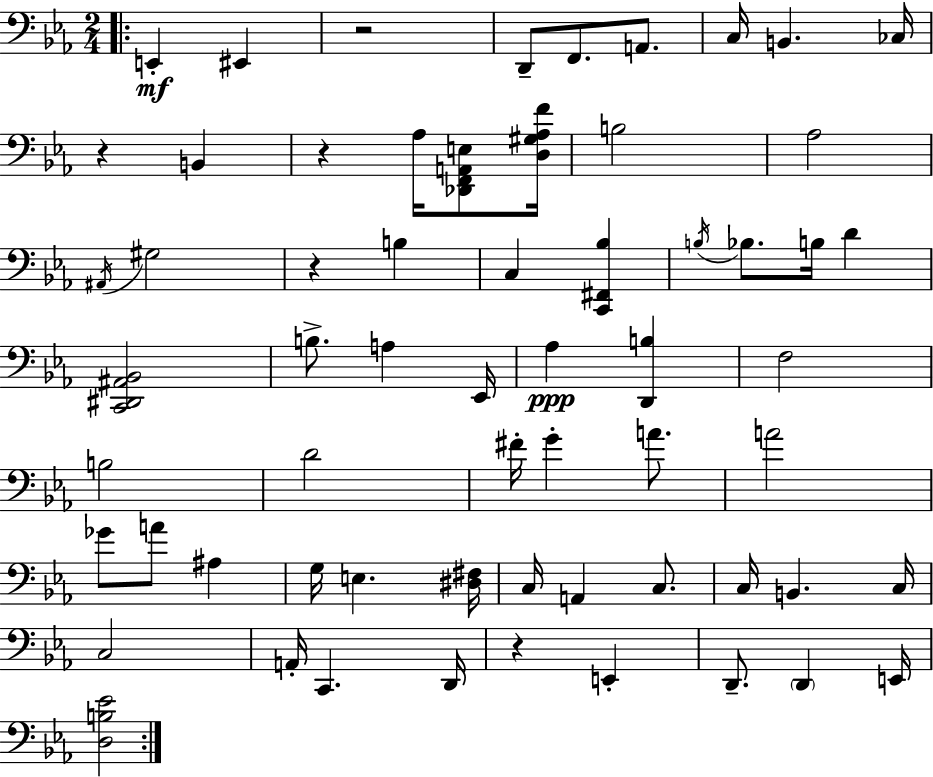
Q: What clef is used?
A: bass